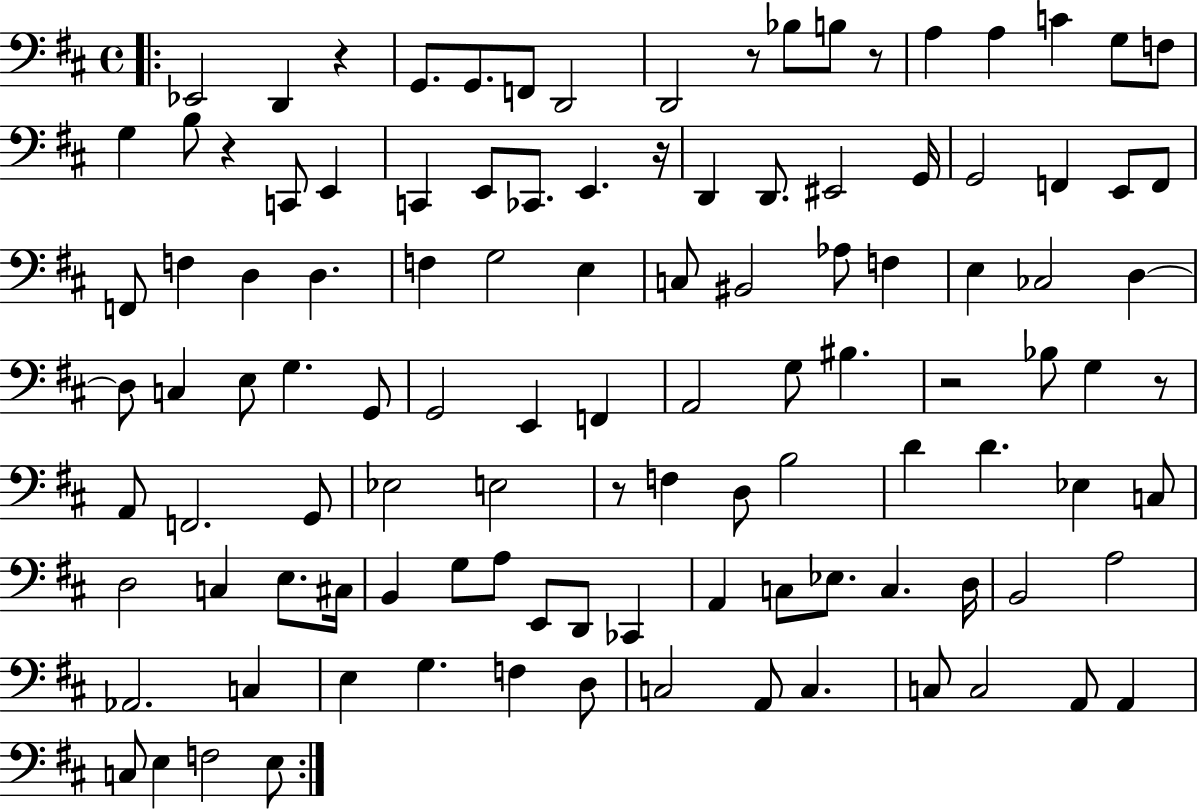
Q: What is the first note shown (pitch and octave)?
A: Eb2